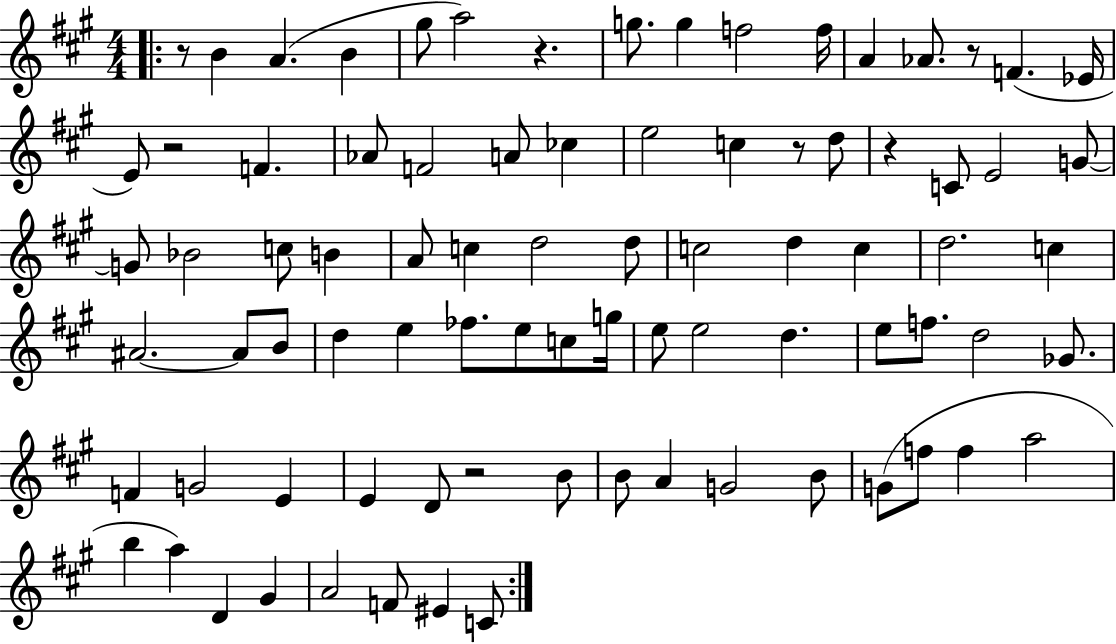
{
  \clef treble
  \numericTimeSignature
  \time 4/4
  \key a \major
  \repeat volta 2 { \bar ".|:" r8 b'4 a'4.( b'4 | gis''8 a''2) r4. | g''8. g''4 f''2 f''16 | a'4 aes'8. r8 f'4.( ees'16 | \break e'8) r2 f'4. | aes'8 f'2 a'8 ces''4 | e''2 c''4 r8 d''8 | r4 c'8 e'2 g'8~ | \break g'8 bes'2 c''8 b'4 | a'8 c''4 d''2 d''8 | c''2 d''4 c''4 | d''2. c''4 | \break ais'2.~ ais'8 b'8 | d''4 e''4 fes''8. e''8 c''8 g''16 | e''8 e''2 d''4. | e''8 f''8. d''2 ges'8. | \break f'4 g'2 e'4 | e'4 d'8 r2 b'8 | b'8 a'4 g'2 b'8 | g'8( f''8 f''4 a''2 | \break b''4 a''4) d'4 gis'4 | a'2 f'8 eis'4 c'8 | }
}